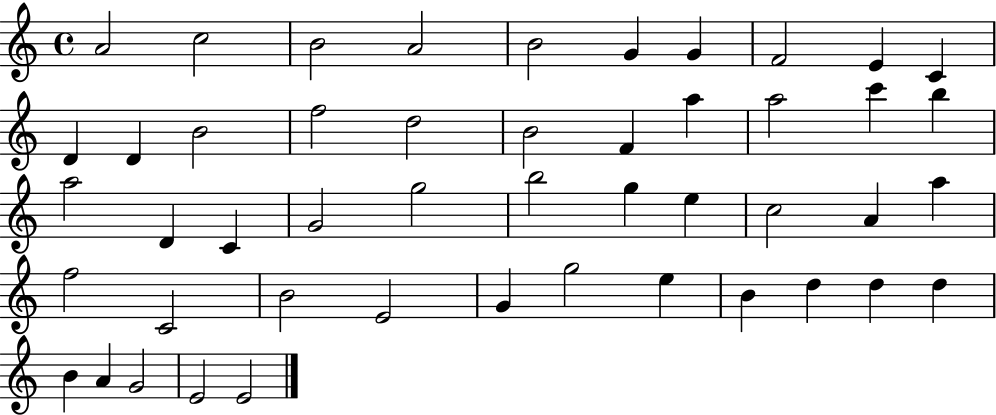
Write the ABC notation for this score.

X:1
T:
M:C
L:1/8
K:C
A4 c4 | B4 A4 | B4 G2 G2 | F4 E2 C2 |
D2 D2 B4 | f4 d4 | B4 F2 a2 | a4 c'2 b2 |
a4 D2 C2 | G4 g4 | b4 g2 e2 | c4 A2 a2 |
f4 C4 | B4 E4 | G2 g4 e2 | B2 d2 d2 d2 |
B2 A2 G4 | E4 E4 |]